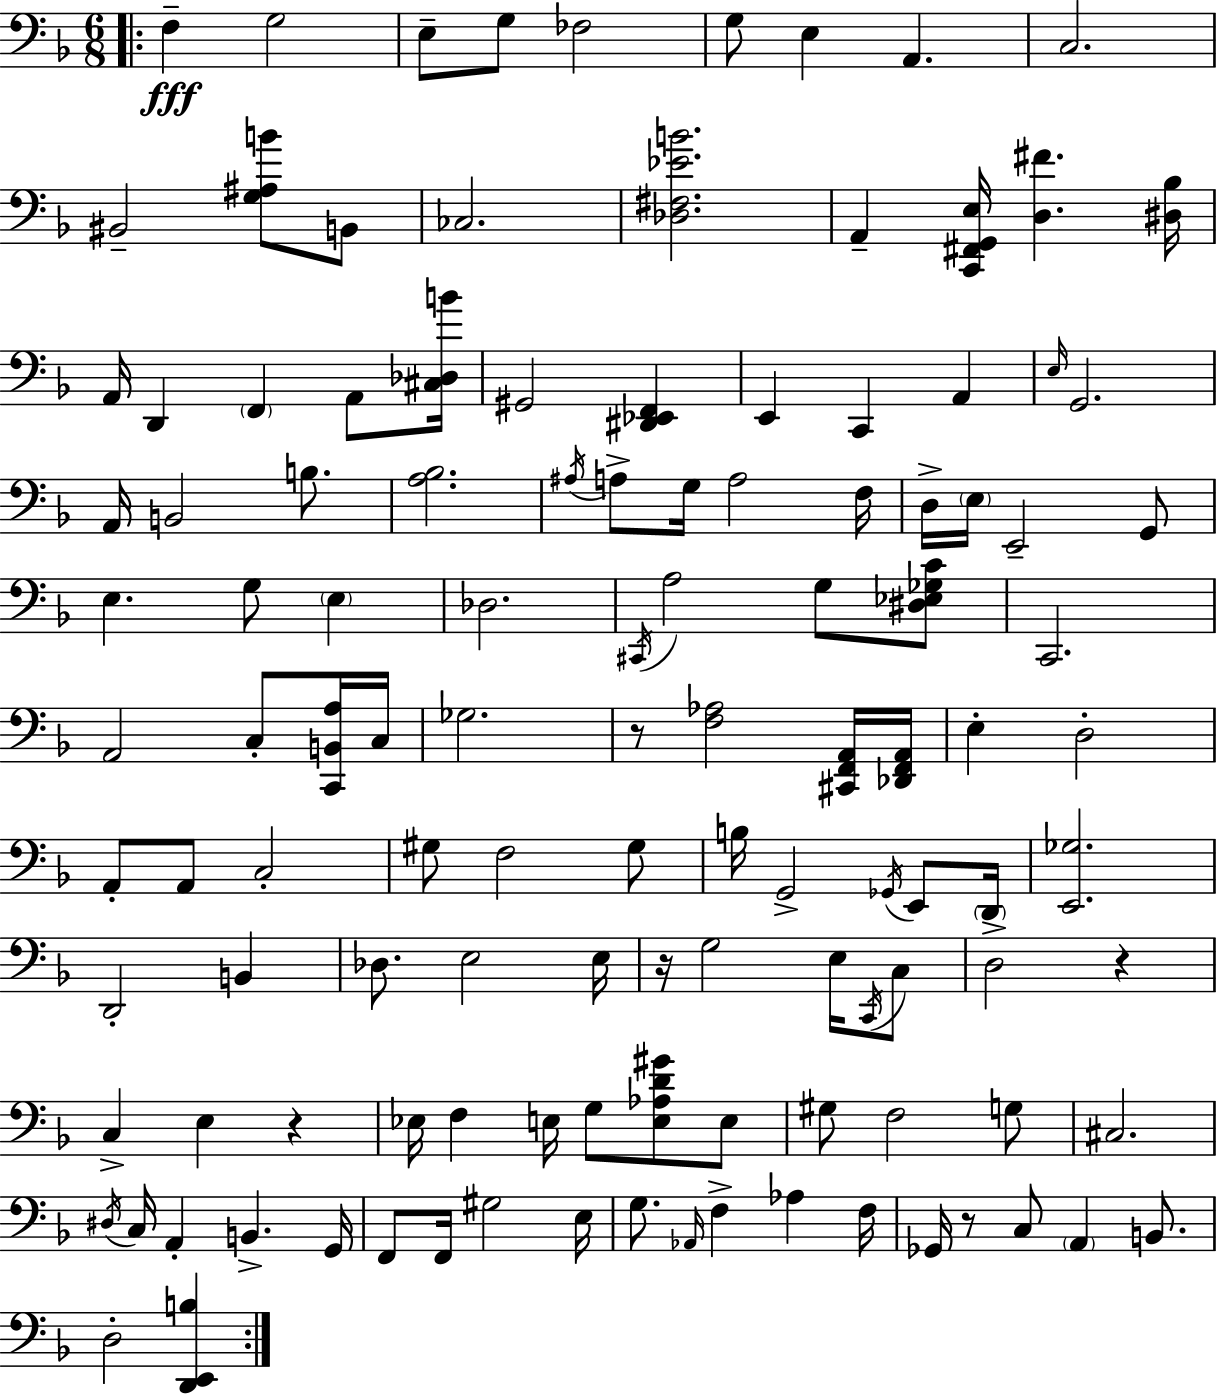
{
  \clef bass
  \numericTimeSignature
  \time 6/8
  \key f \major
  \repeat volta 2 { \bar ".|:" f4--\fff g2 | e8-- g8 fes2 | g8 e4 a,4. | c2. | \break bis,2-- <g ais b'>8 b,8 | ces2. | <des fis ees' b'>2. | a,4-- <c, fis, g, e>16 <d fis'>4. <dis bes>16 | \break a,16 d,4 \parenthesize f,4 a,8 <cis des b'>16 | gis,2 <dis, ees, f,>4 | e,4 c,4 a,4 | \grace { e16 } g,2. | \break a,16 b,2 b8. | <a bes>2. | \acciaccatura { ais16 } a8-> g16 a2 f16 | d16-> \parenthesize e16 e,2-- g,8 | \break e4. g8 \parenthesize e4 | des2. | \acciaccatura { cis,16 } a2 g8 <dis ees ges c'>8 | c,2. | \break a,2 c8-. <c, b, a>16 c16 | ges2. | r8 <f aes>2 <cis, f, a,>16 <des, f, a,>16 | e4-. d2-. | \break a,8-. a,8 c2-. | gis8 f2 gis8 | b16 g,2-> \acciaccatura { ges,16 } e,8 \parenthesize d,16 | <e, ges>2. | \break d,2-. b,4 | des8. e2 e16 | r16 g2 e16 \acciaccatura { c,16 } c8 | d2-> r4 | \break c4-> e4 r4 | ees16 f4 e16 g8 <e aes d' gis'>8 e8 | gis8 f2 g8 | cis2. | \break \acciaccatura { dis16 } c16 a,4-. b,4.-> g,16 | f,8 f,16 gis2 e16 | g8. \grace { aes,16 } f4-> aes4 f16 | ges,16 r8 c8 \parenthesize a,4 b,8. | \break d2-. <d, e, b>4 | }
}